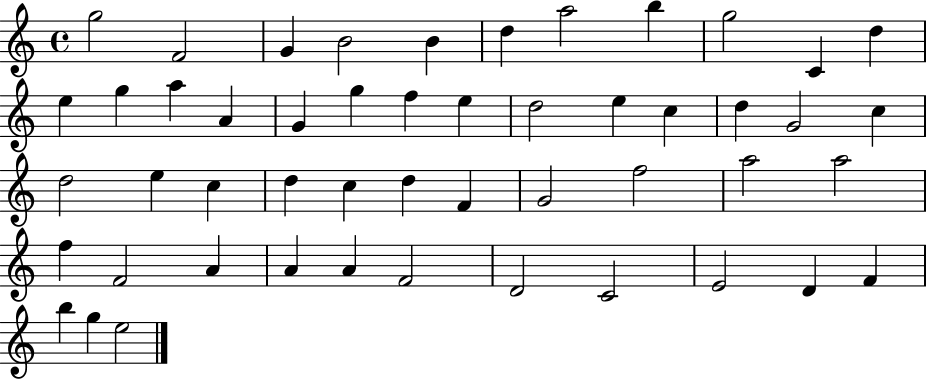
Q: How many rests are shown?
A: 0